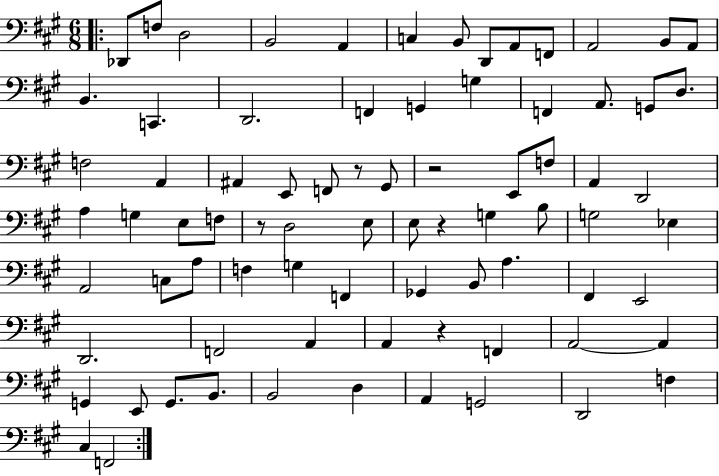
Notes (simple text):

Db2/e F3/e D3/h B2/h A2/q C3/q B2/e D2/e A2/e F2/e A2/h B2/e A2/e B2/q. C2/q. D2/h. F2/q G2/q G3/q F2/q A2/e. G2/e D3/e. F3/h A2/q A#2/q E2/e F2/e R/e G#2/e R/h E2/e F3/e A2/q D2/h A3/q G3/q E3/e F3/e R/e D3/h E3/e E3/e R/q G3/q B3/e G3/h Eb3/q A2/h C3/e A3/e F3/q G3/q F2/q Gb2/q B2/e A3/q. F#2/q E2/h D2/h. F2/h A2/q A2/q R/q F2/q A2/h A2/q G2/q E2/e G2/e. B2/e. B2/h D3/q A2/q G2/h D2/h F3/q C#3/q F2/h